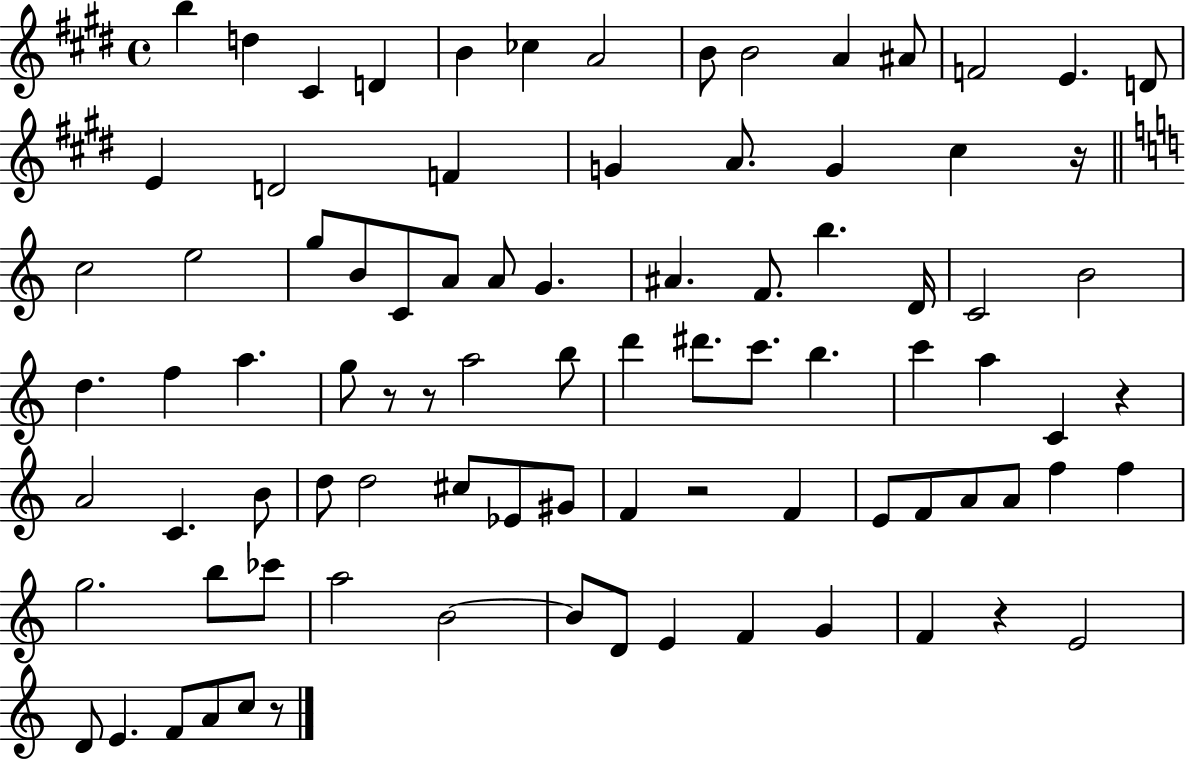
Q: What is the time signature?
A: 4/4